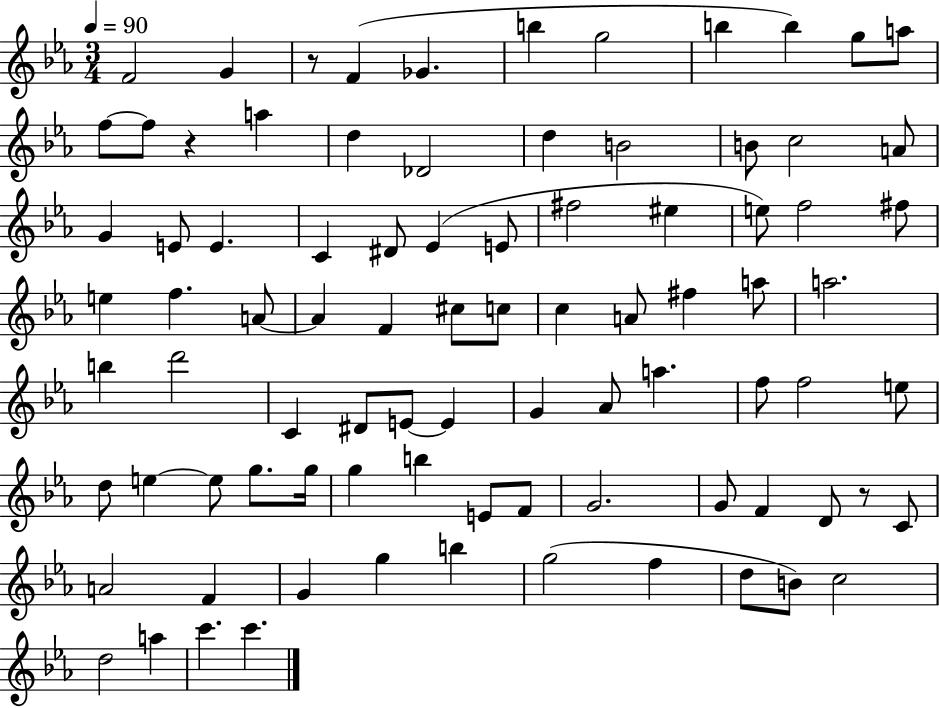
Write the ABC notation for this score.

X:1
T:
M:3/4
L:1/8
Q:1/4=90
K:Eb
F4 G2 | z (F2 _G3 | =b2 g4 | =b2 =b2) g =a |
f- f z2 =a2 | d2 _D4 | d2 =B4 | =B c4 =A |
G2 =E =E3 | C2 ^D (E2 =E | ^f4 ^e2 | =e) f4 ^f |
=e2 f3 =A- | =A2 F2 ^c =c | c2 =A ^f2 =a | =a6 |
=b2 d'4 | C2 ^D =E- =E2 | G2 A =a3 | f f4 =e |
d =e2- =e g3/2 g/2 | g2 =b2 =E F | G6 | G F2 D z C |
=A4 F2 | G2 g2 =b2 | (g4 f2 | d =B) c4 |
d4 =a2 | c'3 c'3 |]